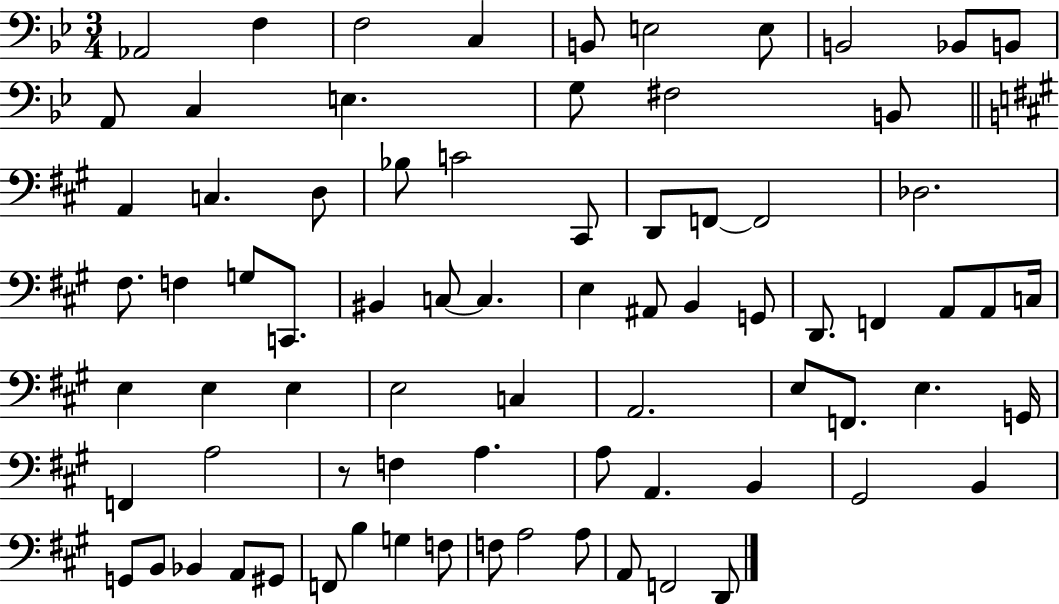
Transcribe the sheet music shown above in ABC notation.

X:1
T:
M:3/4
L:1/8
K:Bb clef=bass
_A,,4 F,2 | F,4 C,2 | =B,, =E,4 =E, | =B,,4 _B,, =B,, |
A,, C,2 =E,3 | G, ^F,4 =B,, ||
K:A clef=bass
A,,2 =C,3 D, | _B, =C4 ^C,, | D,, =F,,- =F,,4 | _D,6 |
F,3/2 =F,2 =G, =C,,3/2 | ^B,,2 =C,- =C,3 | E,2 ^A,, B,,2 =G,, | D,,3/2 =F,,2 A,, A,, =C,/2 |
E,2 E,2 E,2 | E,4 =C,2 | A,,6 | E, =F,,3/2 E,3 =G,,/2 |
=F,,2 A,4 | z =F,2 A,3 | A, A,,3 B,,2 | G,,4 B,,2 |
=G,, B,, _B,,2 A,, ^G,, | =F,, B,2 =G,2 =F, | =F, A,4 A, | A,, =F,,4 D,, |]